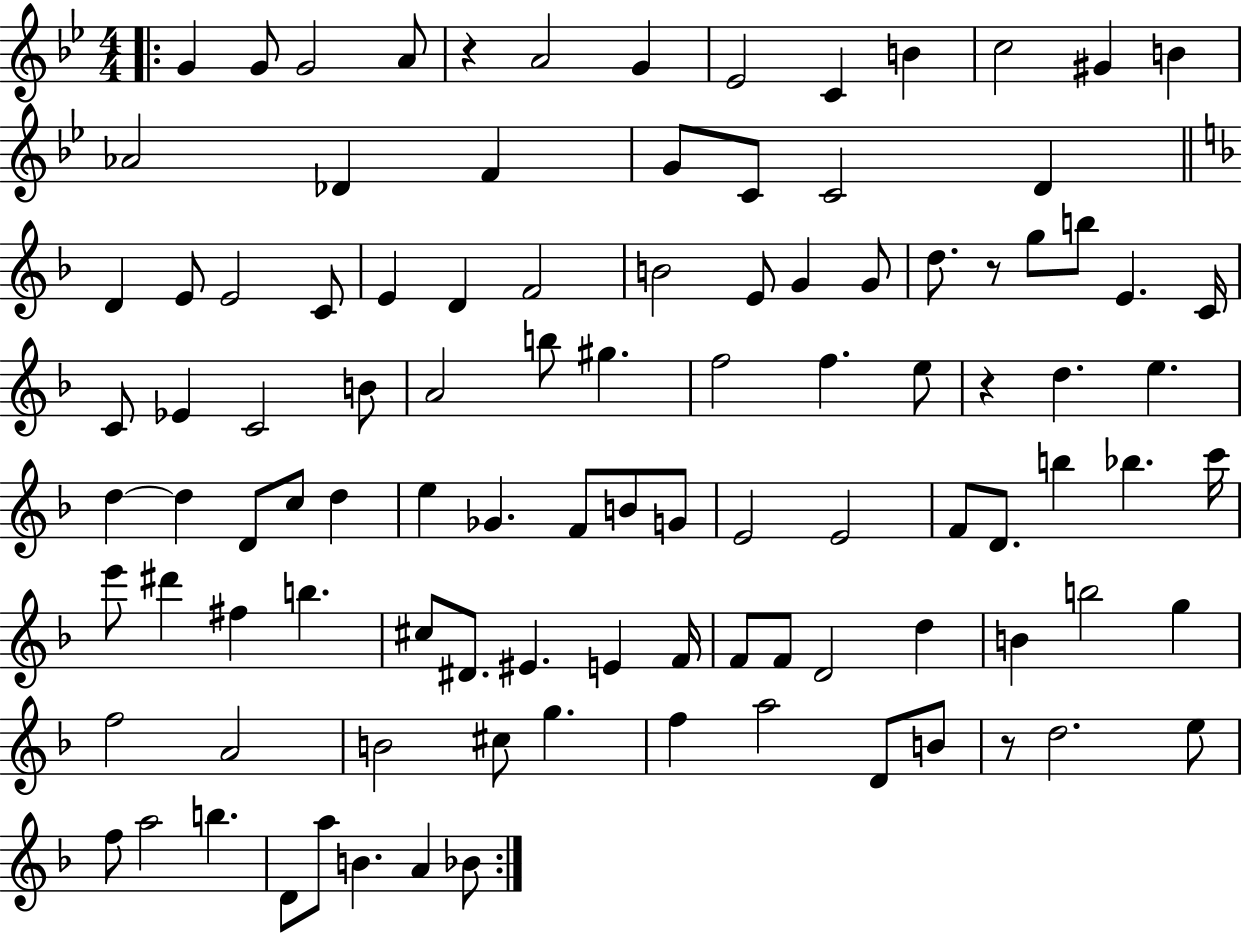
{
  \clef treble
  \numericTimeSignature
  \time 4/4
  \key bes \major
  \repeat volta 2 { \bar ".|:" g'4 g'8 g'2 a'8 | r4 a'2 g'4 | ees'2 c'4 b'4 | c''2 gis'4 b'4 | \break aes'2 des'4 f'4 | g'8 c'8 c'2 d'4 | \bar "||" \break \key f \major d'4 e'8 e'2 c'8 | e'4 d'4 f'2 | b'2 e'8 g'4 g'8 | d''8. r8 g''8 b''8 e'4. c'16 | \break c'8 ees'4 c'2 b'8 | a'2 b''8 gis''4. | f''2 f''4. e''8 | r4 d''4. e''4. | \break d''4~ d''4 d'8 c''8 d''4 | e''4 ges'4. f'8 b'8 g'8 | e'2 e'2 | f'8 d'8. b''4 bes''4. c'''16 | \break e'''8 dis'''4 fis''4 b''4. | cis''8 dis'8. eis'4. e'4 f'16 | f'8 f'8 d'2 d''4 | b'4 b''2 g''4 | \break f''2 a'2 | b'2 cis''8 g''4. | f''4 a''2 d'8 b'8 | r8 d''2. e''8 | \break f''8 a''2 b''4. | d'8 a''8 b'4. a'4 bes'8 | }
}